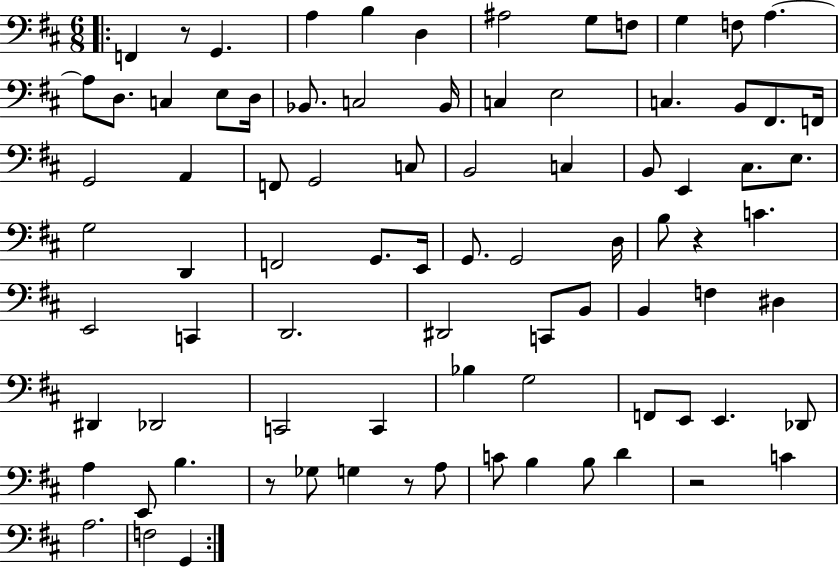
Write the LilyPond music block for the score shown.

{
  \clef bass
  \numericTimeSignature
  \time 6/8
  \key d \major
  \repeat volta 2 { \bar ".|:" f,4 r8 g,4. | a4 b4 d4 | ais2 g8 f8 | g4 f8 a4.~ | \break a8 d8. c4 e8 d16 | bes,8. c2 bes,16 | c4 e2 | c4. b,8 fis,8. f,16 | \break g,2 a,4 | f,8 g,2 c8 | b,2 c4 | b,8 e,4 cis8. e8. | \break g2 d,4 | f,2 g,8. e,16 | g,8. g,2 d16 | b8 r4 c'4. | \break e,2 c,4 | d,2. | dis,2 c,8 b,8 | b,4 f4 dis4 | \break dis,4 des,2 | c,2 c,4 | bes4 g2 | f,8 e,8 e,4. des,8 | \break a4 e,8 b4. | r8 ges8 g4 r8 a8 | c'8 b4 b8 d'4 | r2 c'4 | \break a2. | f2 g,4 | }
}